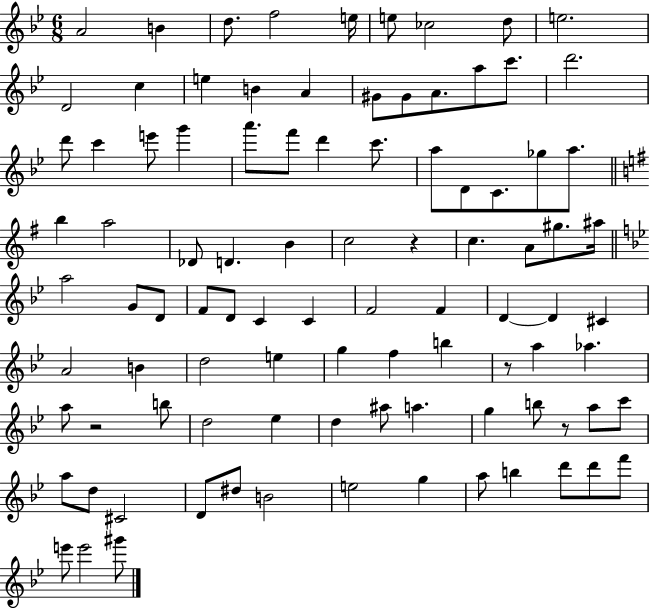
A4/h B4/q D5/e. F5/h E5/s E5/e Cb5/h D5/e E5/h. D4/h C5/q E5/q B4/q A4/q G#4/e G#4/e A4/e. A5/e C6/e. D6/h. D6/e C6/q E6/e G6/q A6/e. F6/e D6/q C6/e. A5/e D4/e C4/e. Gb5/e A5/e. B5/q A5/h Db4/e D4/q. B4/q C5/h R/q C5/q. A4/e G#5/e. A#5/s A5/h G4/e D4/e F4/e D4/e C4/q C4/q F4/h F4/q D4/q D4/q C#4/q A4/h B4/q D5/h E5/q G5/q F5/q B5/q R/e A5/q Ab5/q. A5/e R/h B5/e D5/h Eb5/q D5/q A#5/e A5/q. G5/q B5/e R/e A5/e C6/e A5/e D5/e C#4/h D4/e D#5/e B4/h E5/h G5/q A5/e B5/q D6/e D6/e F6/e E6/e E6/h G#6/e